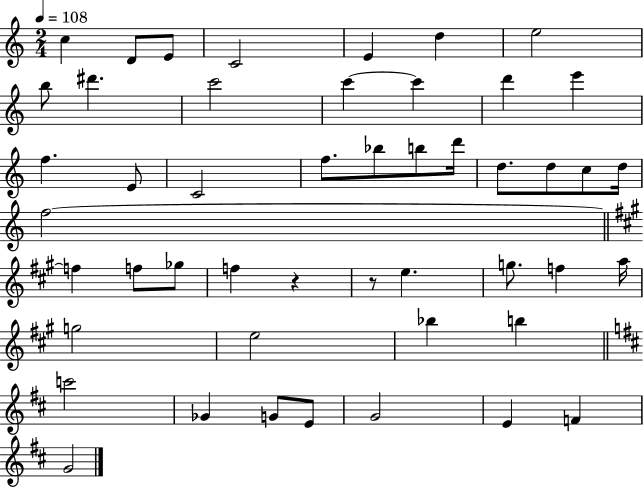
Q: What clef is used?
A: treble